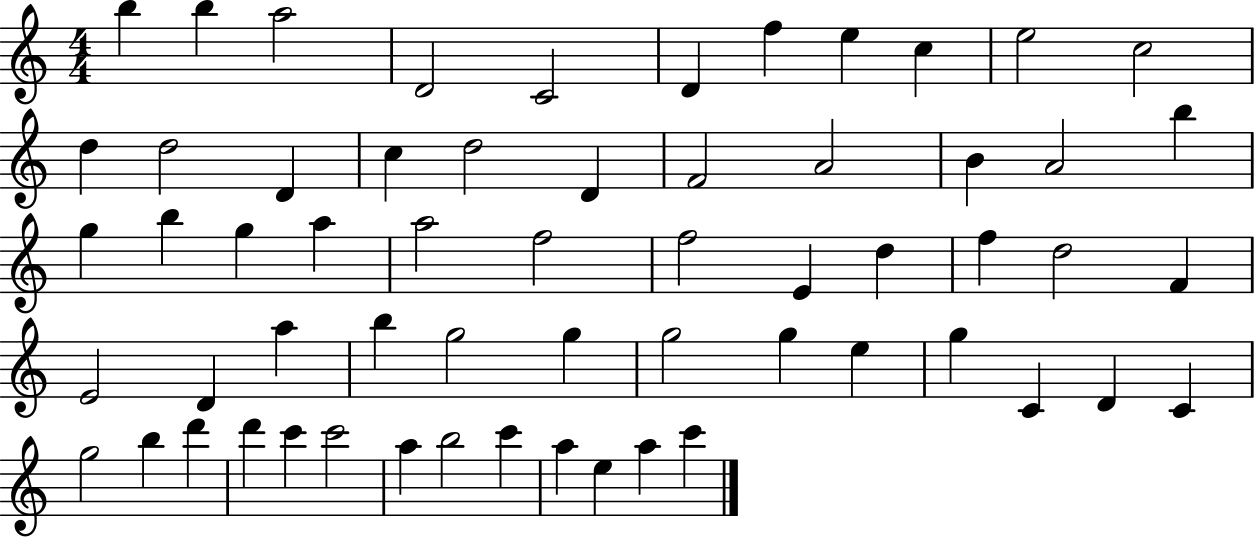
{
  \clef treble
  \numericTimeSignature
  \time 4/4
  \key c \major
  b''4 b''4 a''2 | d'2 c'2 | d'4 f''4 e''4 c''4 | e''2 c''2 | \break d''4 d''2 d'4 | c''4 d''2 d'4 | f'2 a'2 | b'4 a'2 b''4 | \break g''4 b''4 g''4 a''4 | a''2 f''2 | f''2 e'4 d''4 | f''4 d''2 f'4 | \break e'2 d'4 a''4 | b''4 g''2 g''4 | g''2 g''4 e''4 | g''4 c'4 d'4 c'4 | \break g''2 b''4 d'''4 | d'''4 c'''4 c'''2 | a''4 b''2 c'''4 | a''4 e''4 a''4 c'''4 | \break \bar "|."
}